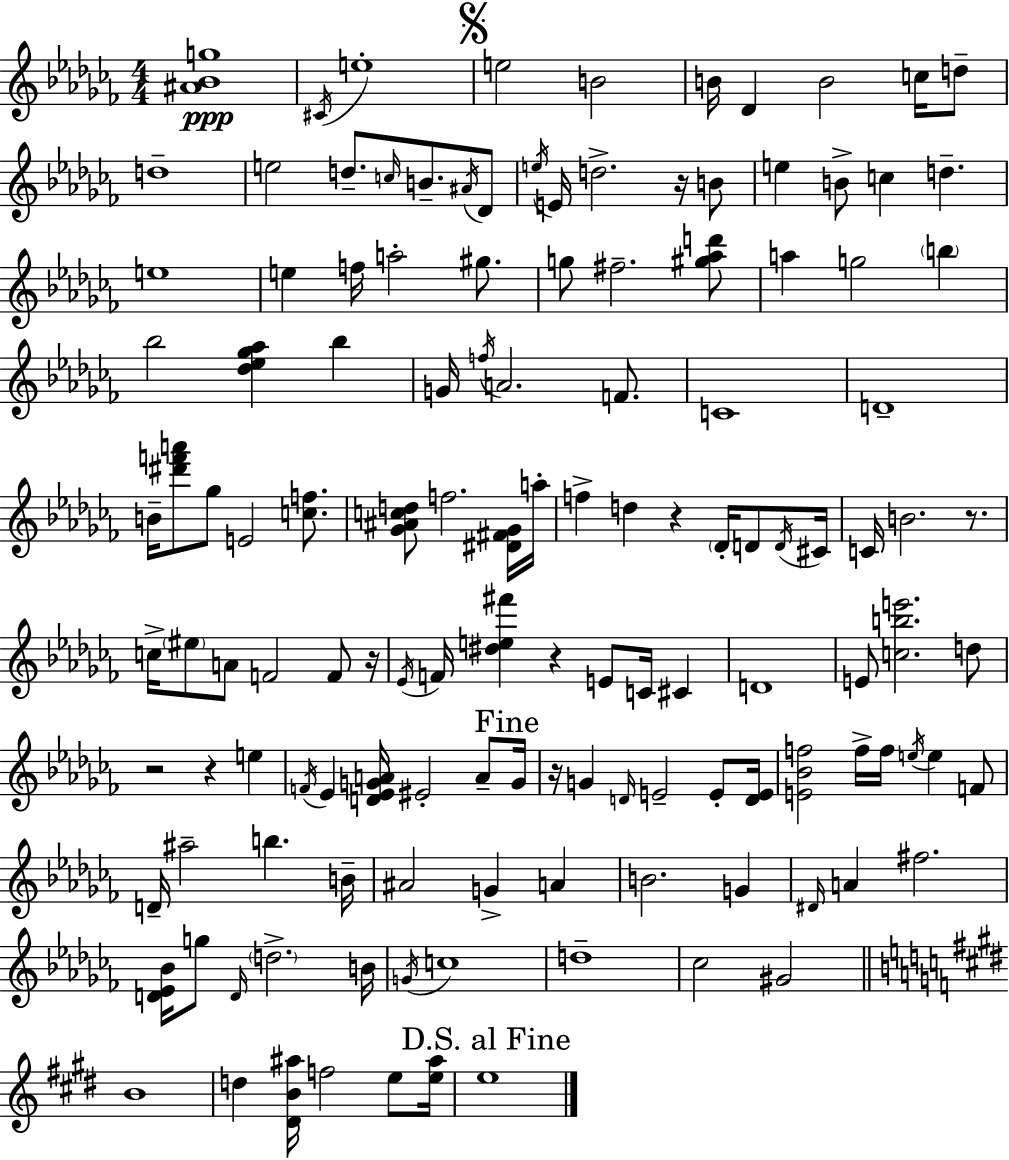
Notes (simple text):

[A#4,Bb4,G5]/w {C#4/s} E5/w E5/h B4/h B4/s Db4/q B4/h C5/s D5/e D5/w E5/h D5/e. {C5/s} B4/e. {A#4/s} Db4/e {E5/s} E4/s D5/h. R/s B4/e E5/q B4/e C5/q D5/q. E5/w E5/q F5/s A5/h G#5/e. G5/e F#5/h. [G#5,Ab5,D6]/e A5/q G5/h B5/q Bb5/h [Db5,Eb5,Gb5,Ab5]/q Bb5/q G4/s {F5/s} A4/h. F4/e. C4/w D4/w B4/s [D#6,F6,A6]/e Gb5/e E4/h [C5,F5]/e. [Gb4,A#4,C5,D5]/e F5/h. [D#4,F#4,Gb4]/s A5/s F5/q D5/q R/q Db4/s D4/e {D4/s} C#4/s C4/s B4/h. R/e. C5/s E#5/e A4/e F4/h F4/e R/s {Eb4/s} F4/s [D#5,E5,F#6]/q R/q E4/e C4/s C#4/q D4/w E4/e [C5,B5,E6]/h. D5/e R/h R/q E5/q {F4/s} Eb4/q [D4,Eb4,G4,A4]/s E#4/h A4/e G4/s R/s G4/q {D4/s} E4/h E4/e [D4,E4]/s [E4,Bb4,F5]/h F5/s F5/s {E5/s} E5/q F4/e D4/s A#5/h B5/q. B4/s A#4/h G4/q A4/q B4/h. G4/q {D#4/s} A4/q F#5/h. [D4,Eb4,Bb4]/s G5/e {D4/s} D5/h. B4/s {G4/s} C5/w D5/w Cb5/h G#4/h B4/w D5/q [D#4,B4,A#5]/s F5/h E5/e [E5,A#5]/s E5/w